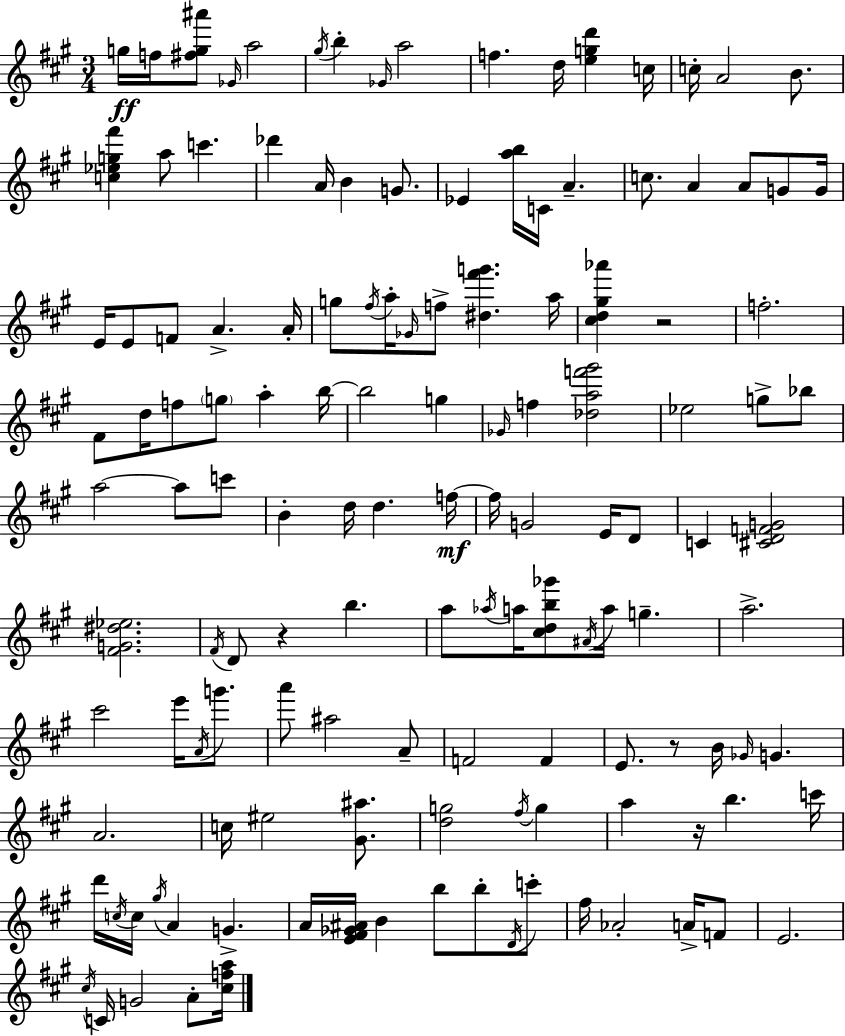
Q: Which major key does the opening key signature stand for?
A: A major